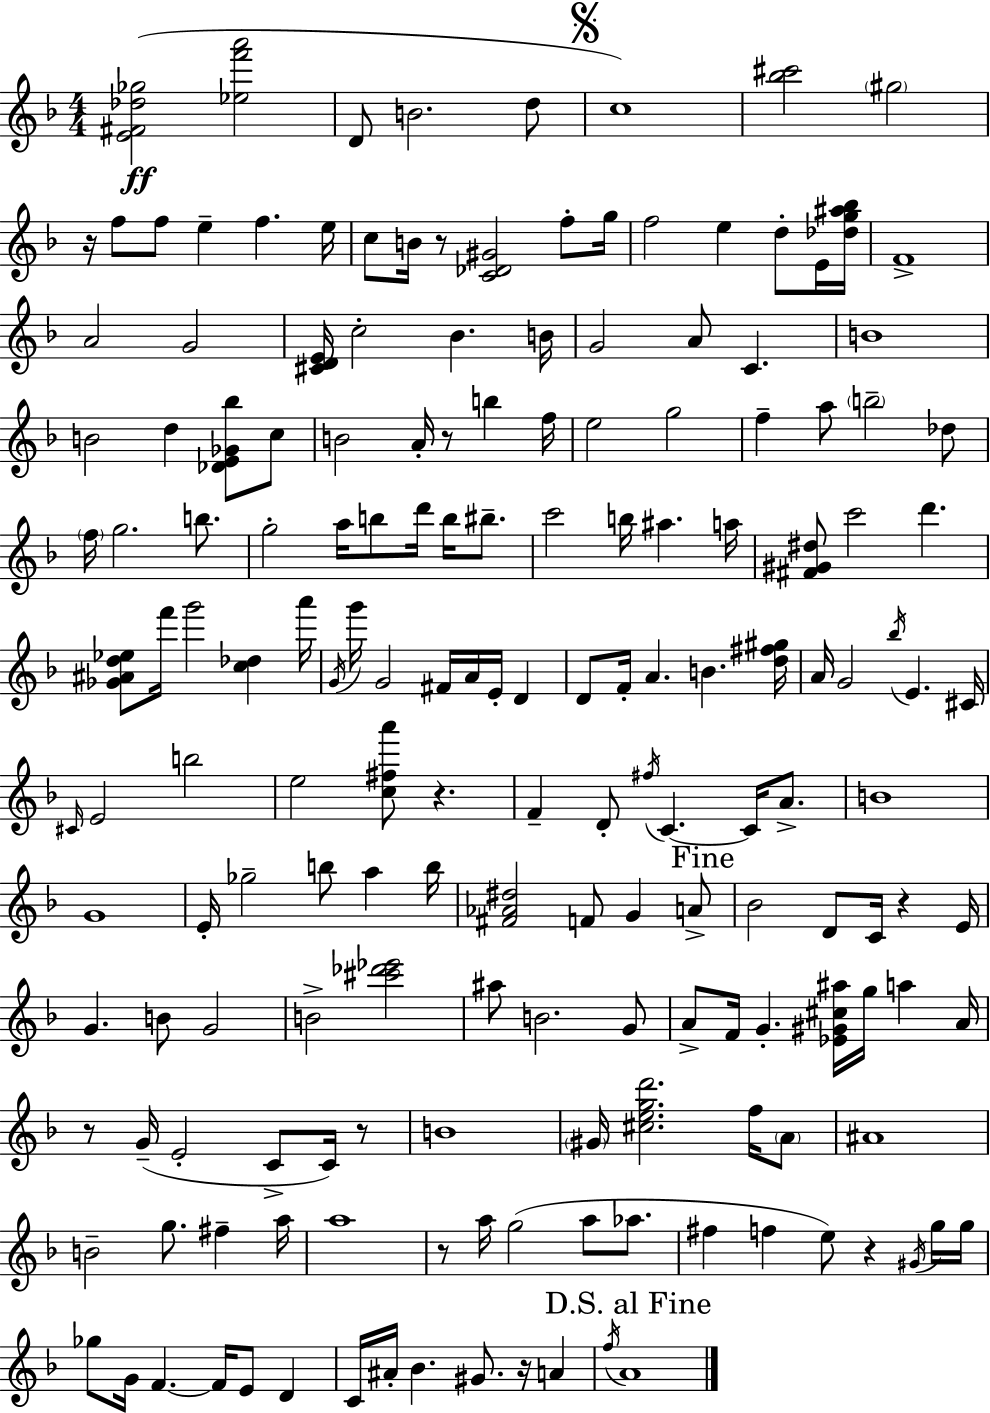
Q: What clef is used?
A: treble